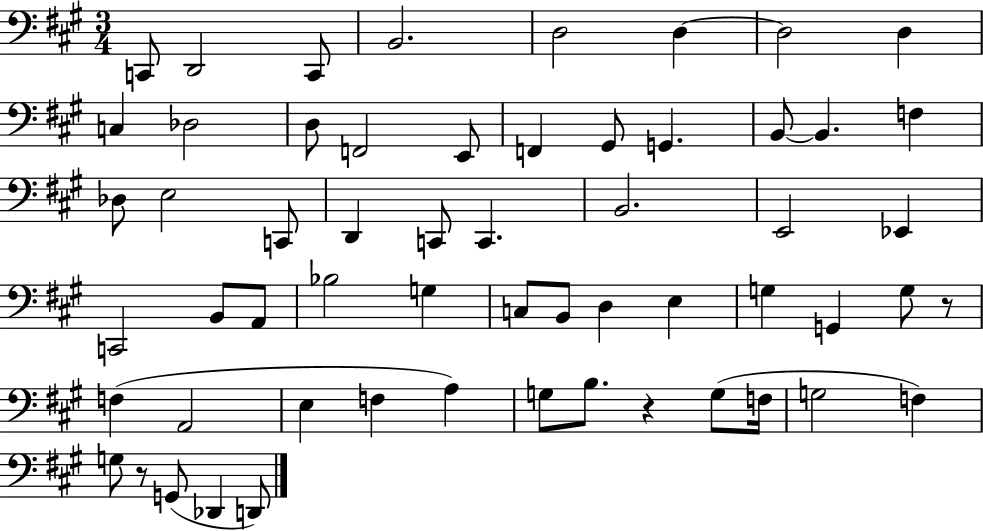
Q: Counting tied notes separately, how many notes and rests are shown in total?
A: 58